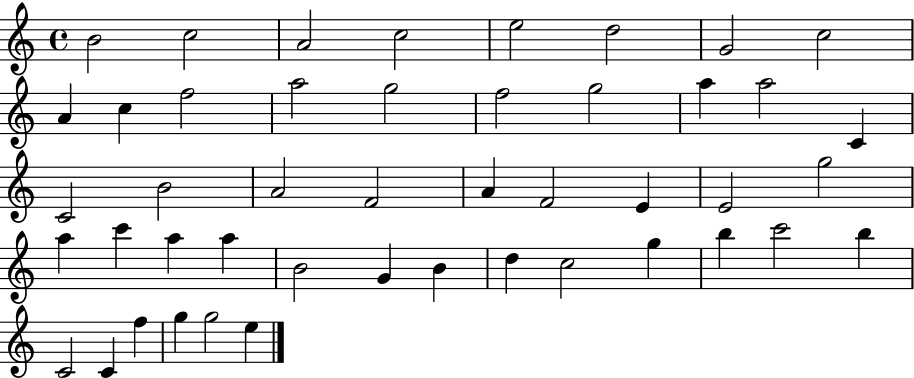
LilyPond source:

{
  \clef treble
  \time 4/4
  \defaultTimeSignature
  \key c \major
  b'2 c''2 | a'2 c''2 | e''2 d''2 | g'2 c''2 | \break a'4 c''4 f''2 | a''2 g''2 | f''2 g''2 | a''4 a''2 c'4 | \break c'2 b'2 | a'2 f'2 | a'4 f'2 e'4 | e'2 g''2 | \break a''4 c'''4 a''4 a''4 | b'2 g'4 b'4 | d''4 c''2 g''4 | b''4 c'''2 b''4 | \break c'2 c'4 f''4 | g''4 g''2 e''4 | \bar "|."
}